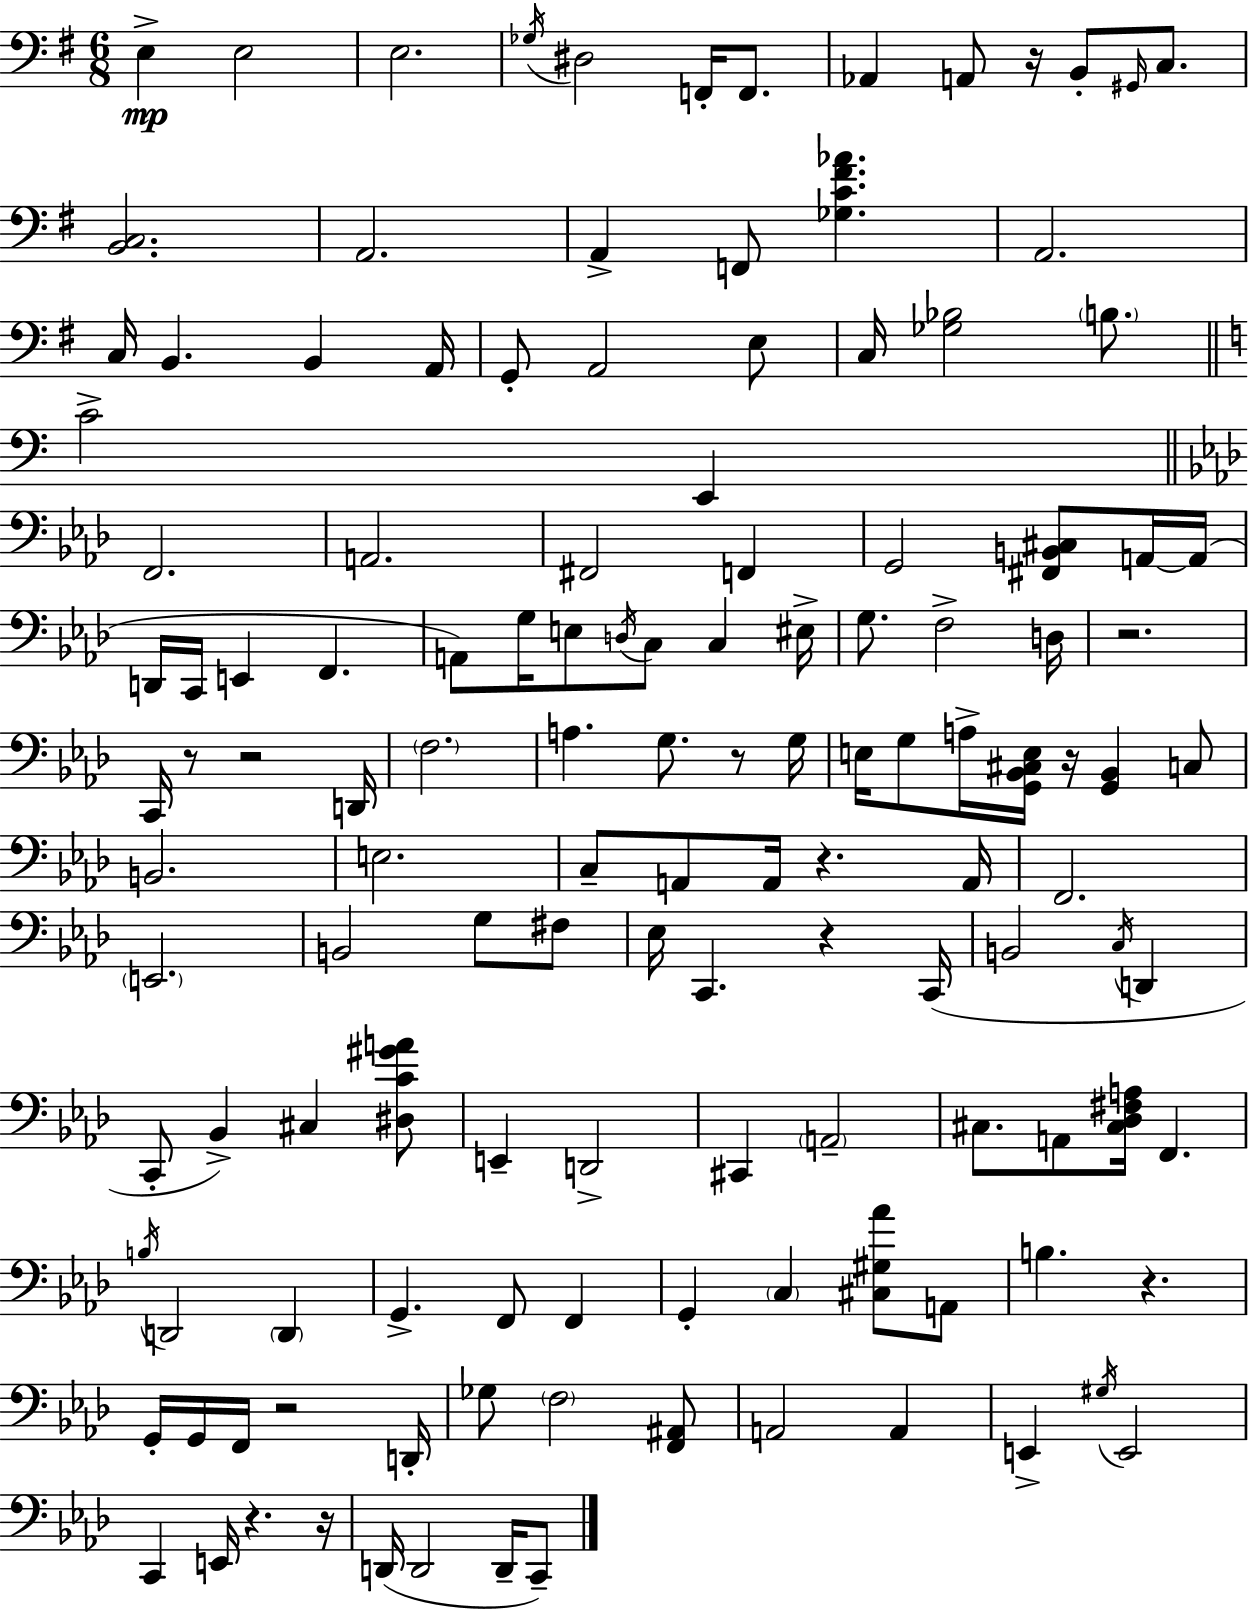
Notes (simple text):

E3/q E3/h E3/h. {Gb3/s} D#3/h F2/s F2/e. Ab2/q A2/e R/s B2/e {G#2/s} C3/e. [B2,C3]/h. A2/h. A2/q F2/e [Gb3,C4,F#4,Ab4]/q. A2/h. C3/s B2/q. B2/q A2/s G2/e A2/h E3/e C3/s [Gb3,Bb3]/h B3/e. C4/h E2/q F2/h. A2/h. F#2/h F2/q G2/h [F#2,B2,C#3]/e A2/s A2/s D2/s C2/s E2/q F2/q. A2/e G3/s E3/e {D3/s} C3/e C3/q E#3/s G3/e. F3/h D3/s R/h. C2/s R/e R/h D2/s F3/h. A3/q. G3/e. R/e G3/s E3/s G3/e A3/s [G2,Bb2,C#3,E3]/s R/s [G2,Bb2]/q C3/e B2/h. E3/h. C3/e A2/e A2/s R/q. A2/s F2/h. E2/h. B2/h G3/e F#3/e Eb3/s C2/q. R/q C2/s B2/h {C3/s} D2/q C2/e Bb2/q C#3/q [D#3,C4,G#4,A4]/e E2/q D2/h C#2/q A2/h C#3/e. A2/e [C#3,Db3,F#3,A3]/s F2/q. {B3/s} D2/h D2/q G2/q. F2/e F2/q G2/q C3/q [C#3,G#3,Ab4]/e A2/e B3/q. R/q. G2/s G2/s F2/s R/h D2/s Gb3/e F3/h [F2,A#2]/e A2/h A2/q E2/q {G#3/s} E2/h C2/q E2/s R/q. R/s D2/s D2/h D2/s C2/e